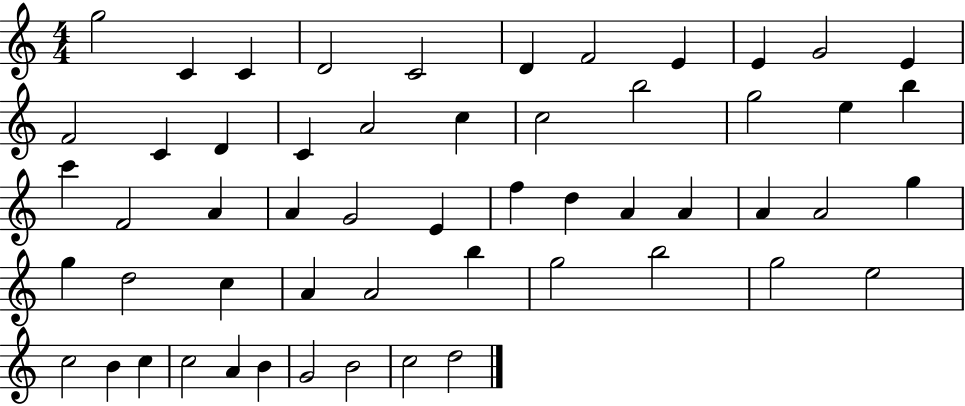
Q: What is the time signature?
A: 4/4